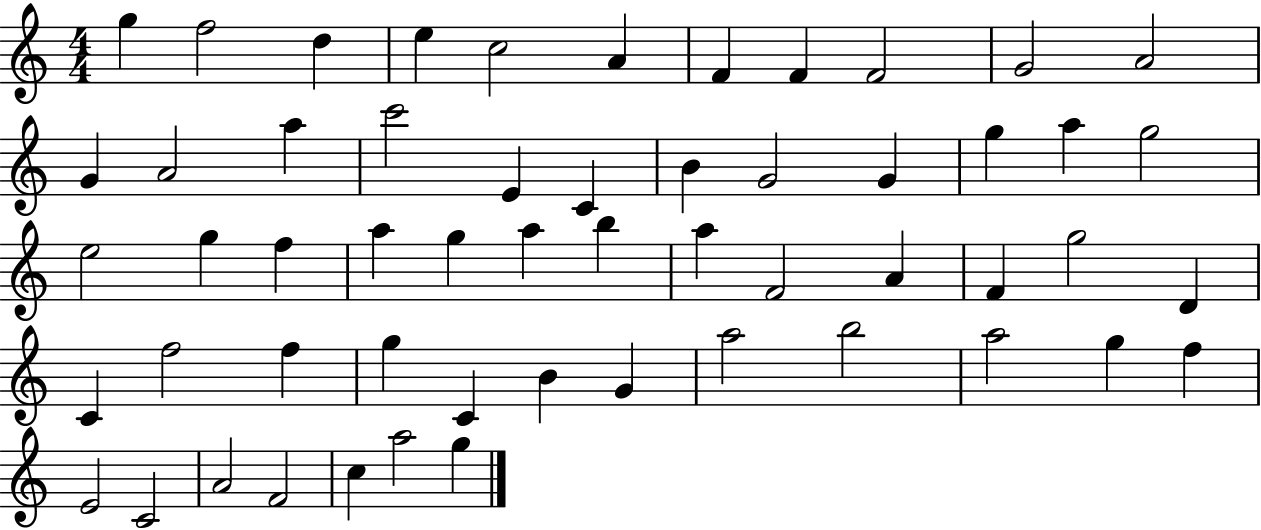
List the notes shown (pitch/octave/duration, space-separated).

G5/q F5/h D5/q E5/q C5/h A4/q F4/q F4/q F4/h G4/h A4/h G4/q A4/h A5/q C6/h E4/q C4/q B4/q G4/h G4/q G5/q A5/q G5/h E5/h G5/q F5/q A5/q G5/q A5/q B5/q A5/q F4/h A4/q F4/q G5/h D4/q C4/q F5/h F5/q G5/q C4/q B4/q G4/q A5/h B5/h A5/h G5/q F5/q E4/h C4/h A4/h F4/h C5/q A5/h G5/q